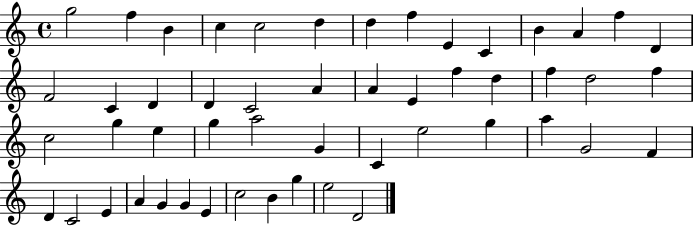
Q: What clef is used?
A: treble